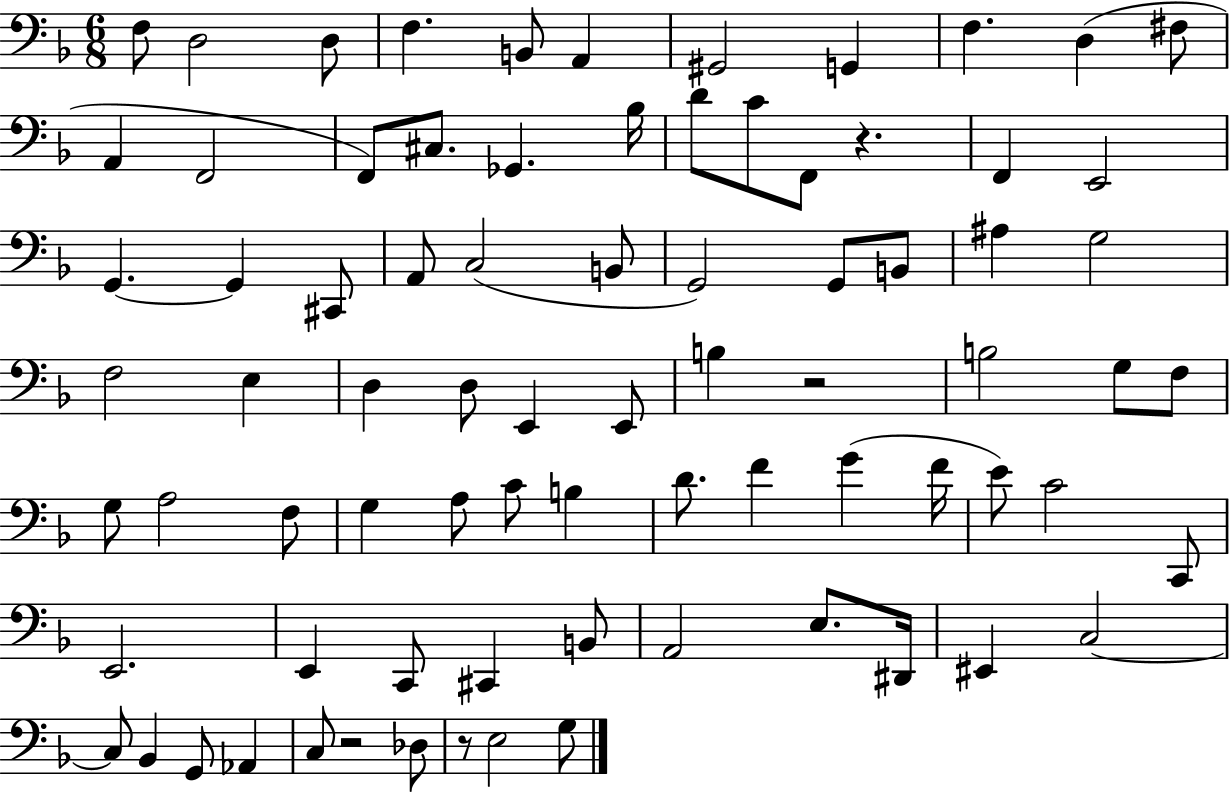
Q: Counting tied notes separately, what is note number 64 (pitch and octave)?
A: E3